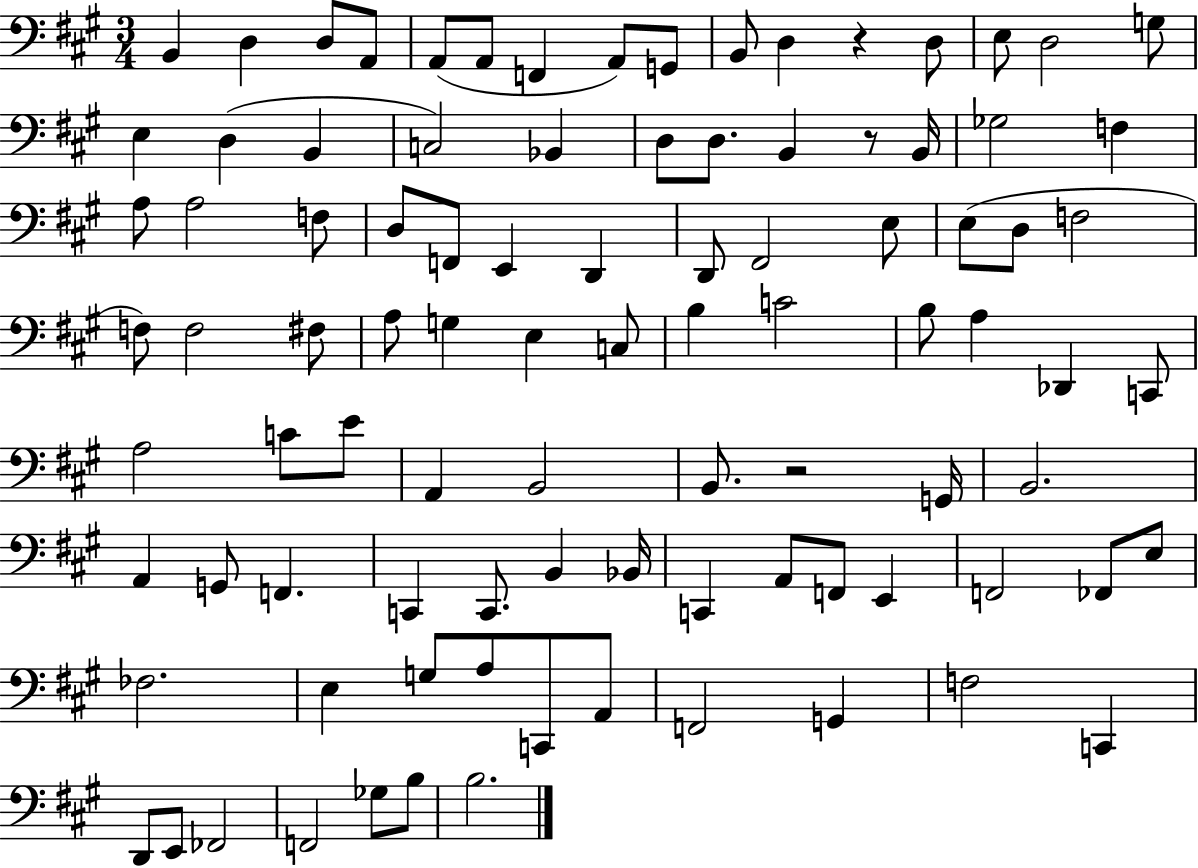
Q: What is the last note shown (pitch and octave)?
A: B3